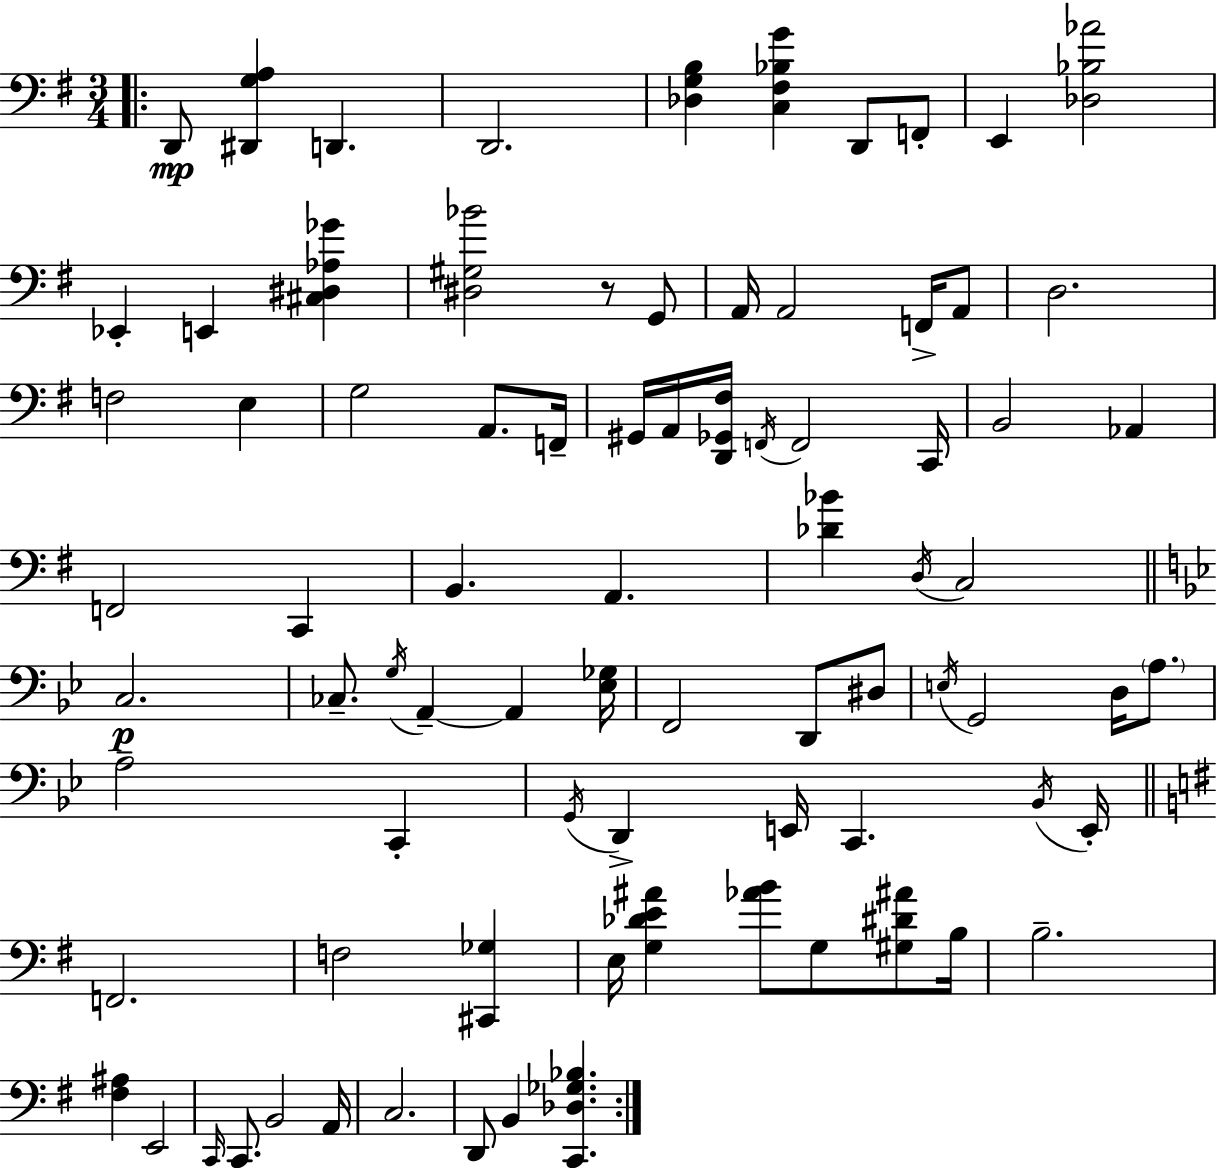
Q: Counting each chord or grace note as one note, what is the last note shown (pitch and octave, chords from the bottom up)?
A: [C2,Db3,Gb3,Bb3]